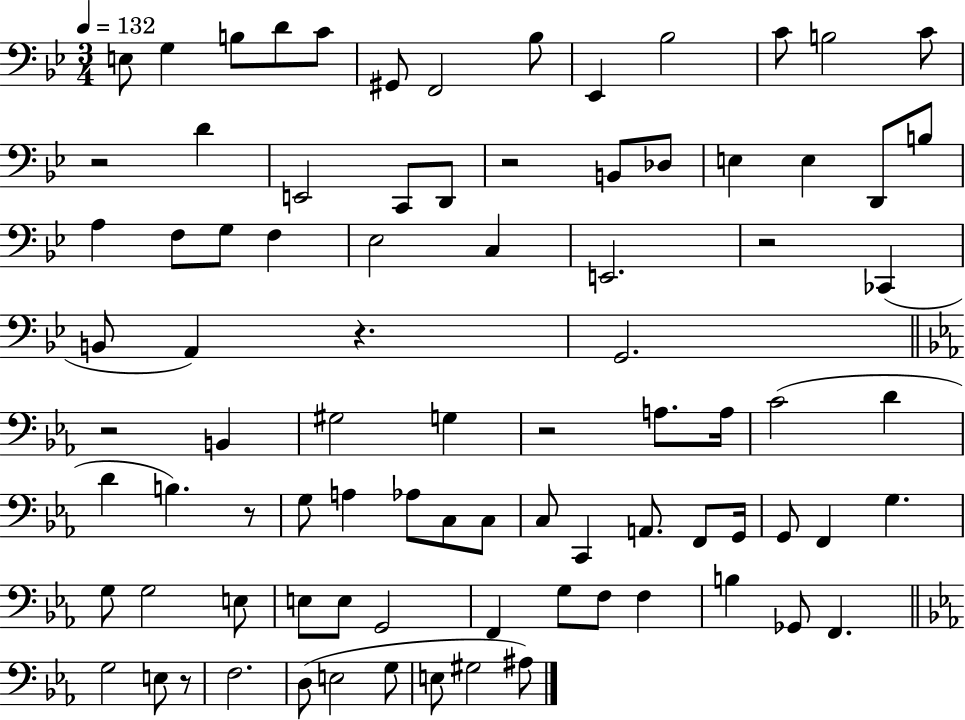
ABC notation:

X:1
T:
M:3/4
L:1/8
Q:1/4=132
K:Bb clef=bass
=E, G,2 =B, D C | ^G,, F,,4 B, | E,,2 B,4 | C =B,4 C |
z4 D2 | =E,,4 C,, D,, | z4 =B,, _D, | =E,2 =E,2 D,, =B, |
A,2 F, G, F,2 | E,4 C,2 | =E,,6 | z4 (_C,,2 |
=B,, A,,2) z3 | G,,6 ||
K:Cm clef=bass
z4 =B,,2 | ^G,4 =G,2 | z4 =A,3/2 =A,/2 | (C4 D2 |
D2 =B,3) z | G, =A,2 _A, C, C, | C, C,,2 =A,,3/2 F,, G,,/2 | G,, F,,2 G,3 |
G, G,4 =E, | =E, =E, G,,4 | F,,2 G, F, F,2 | =B,2 _G,, F,,3 ||
K:Eb clef=bass
G,4 =E, z | F,6 | (D, =E,4 G, | =E, ^G,4 ^A,) |]